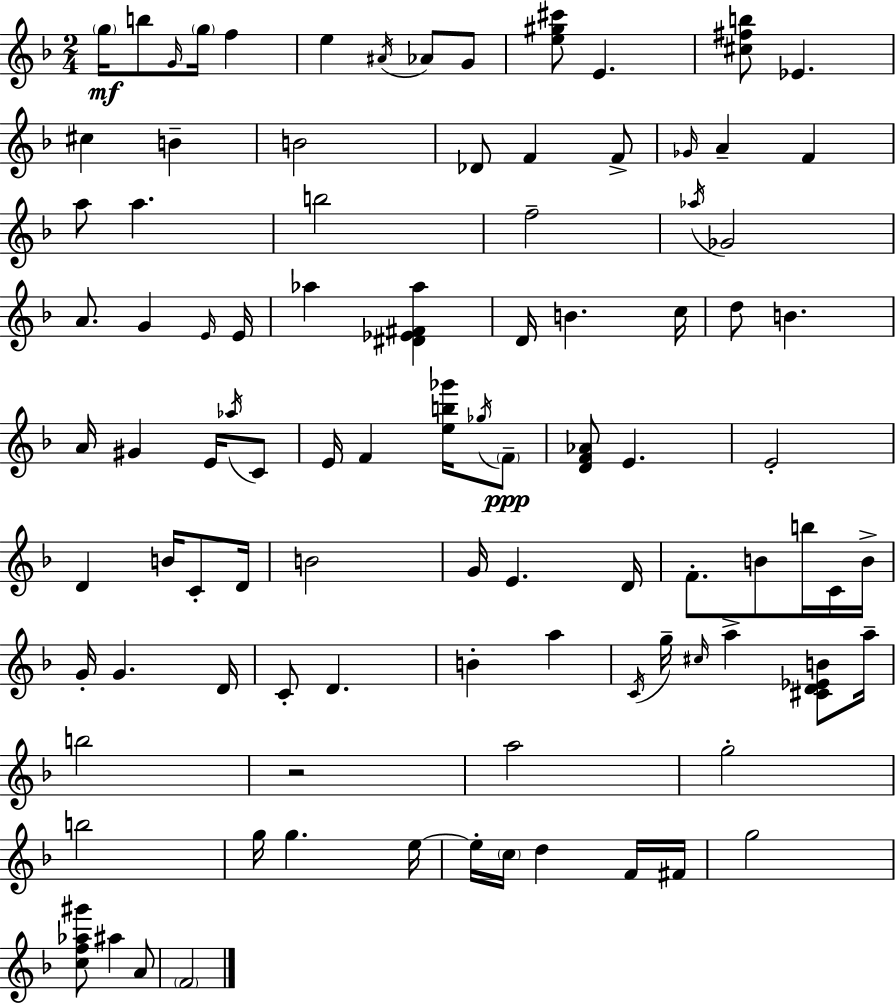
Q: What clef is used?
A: treble